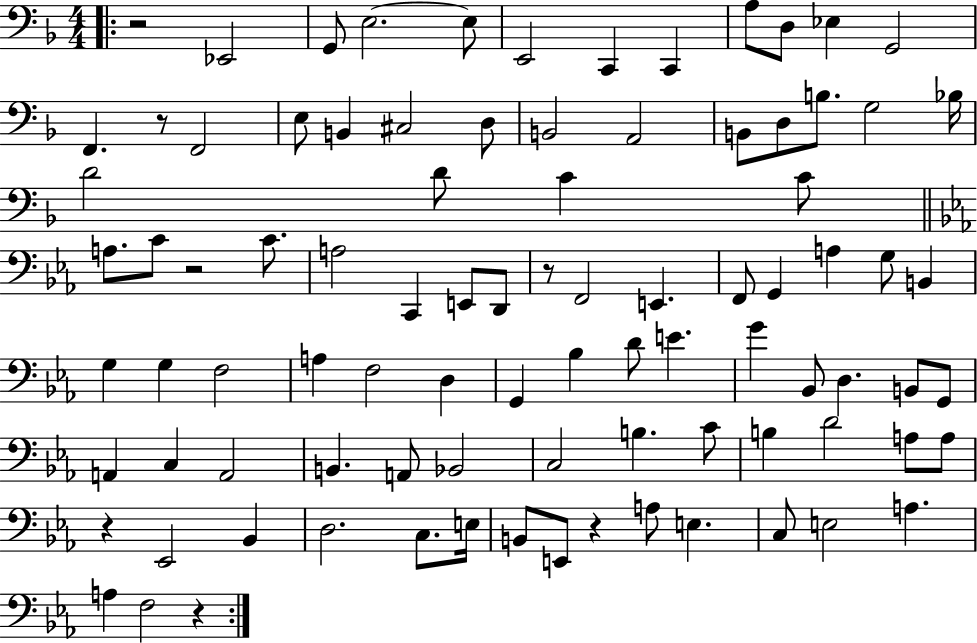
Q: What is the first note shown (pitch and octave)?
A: Eb2